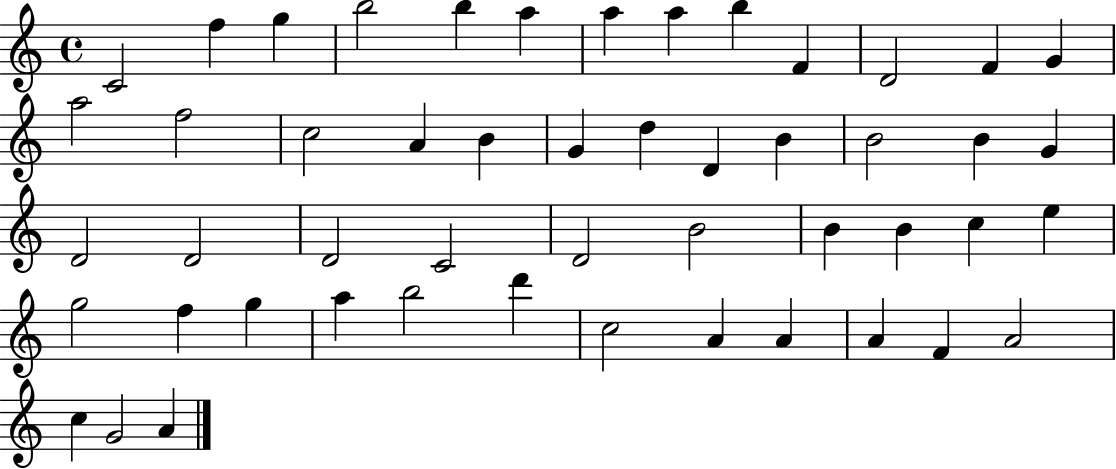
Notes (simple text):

C4/h F5/q G5/q B5/h B5/q A5/q A5/q A5/q B5/q F4/q D4/h F4/q G4/q A5/h F5/h C5/h A4/q B4/q G4/q D5/q D4/q B4/q B4/h B4/q G4/q D4/h D4/h D4/h C4/h D4/h B4/h B4/q B4/q C5/q E5/q G5/h F5/q G5/q A5/q B5/h D6/q C5/h A4/q A4/q A4/q F4/q A4/h C5/q G4/h A4/q